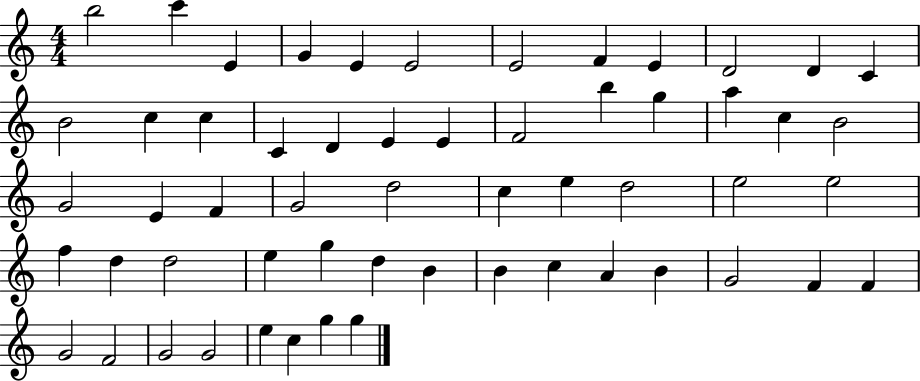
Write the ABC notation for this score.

X:1
T:
M:4/4
L:1/8
K:C
b4 c'2 E2 | G2 E2 E4 | E4 F2 E2 | D4 D2 C2 |
B4 c2 c2 | C2 D2 E2 E2 | F4 b2 g2 | a2 c2 B4 |
G4 E2 F2 | G4 d4 | c2 e2 d4 | e4 e4 |
f2 d2 d4 | e2 g2 d2 B2 | B2 c2 A2 B2 | G4 F2 F2 |
G4 F4 | G4 G4 | e2 c2 g2 g2 |]